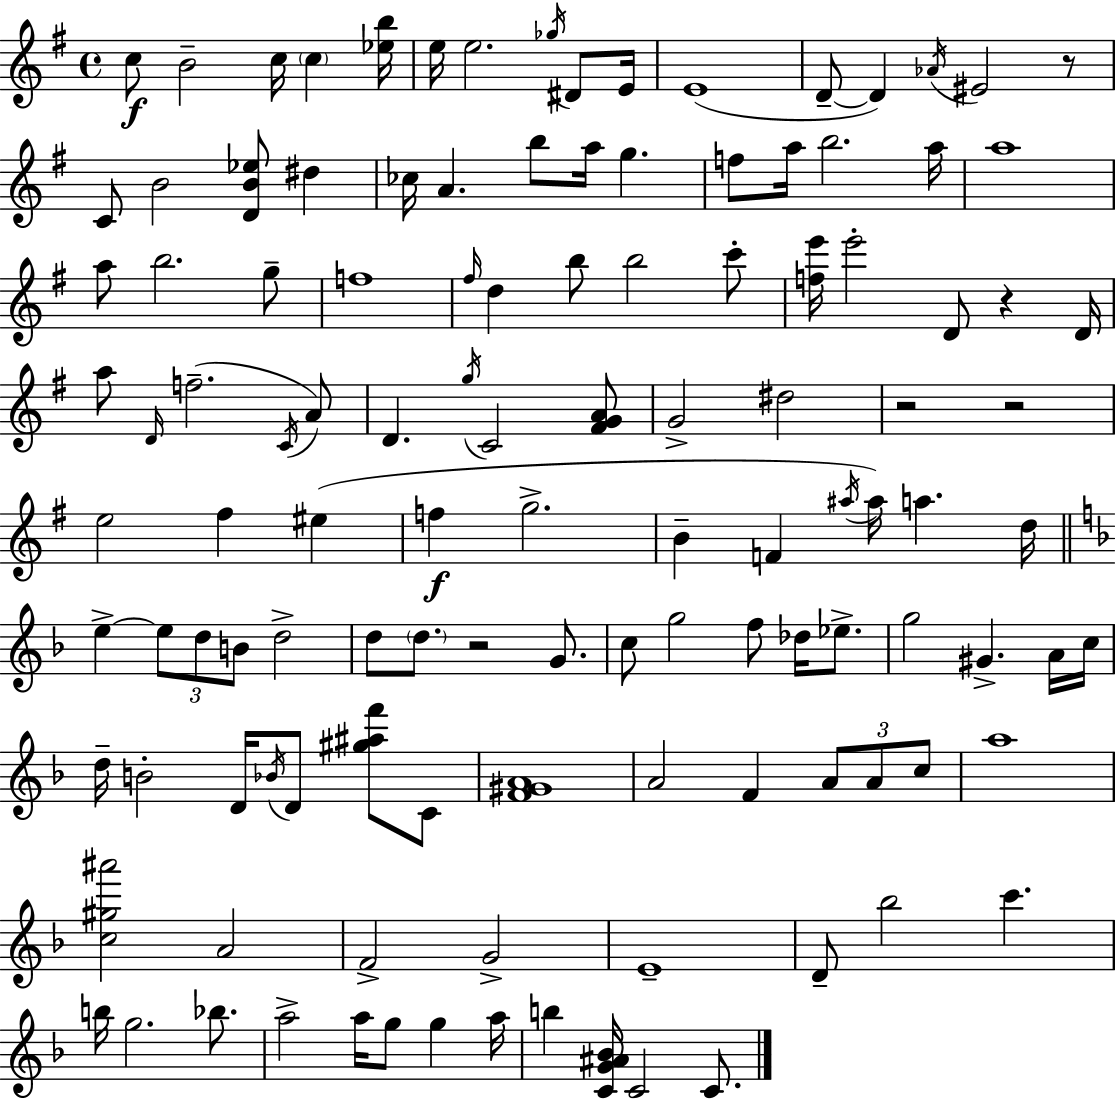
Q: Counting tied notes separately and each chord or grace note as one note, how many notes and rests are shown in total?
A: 120